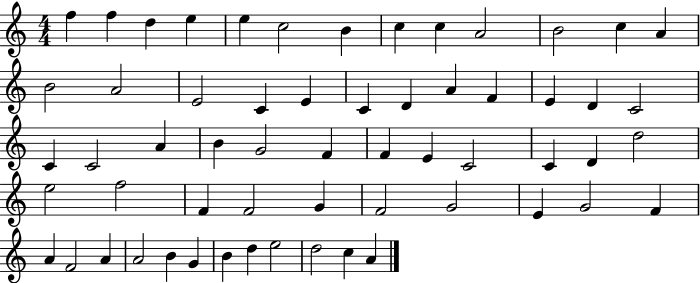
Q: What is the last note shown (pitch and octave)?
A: A4